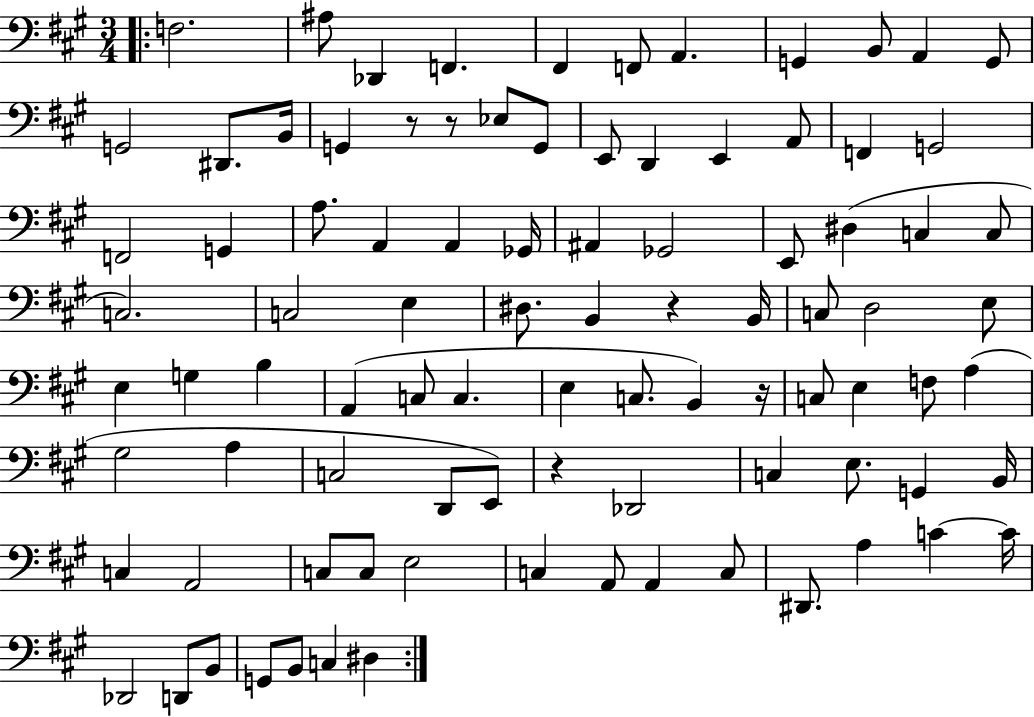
{
  \clef bass
  \numericTimeSignature
  \time 3/4
  \key a \major
  \repeat volta 2 { \bar ".|:" f2. | ais8 des,4 f,4. | fis,4 f,8 a,4. | g,4 b,8 a,4 g,8 | \break g,2 dis,8. b,16 | g,4 r8 r8 ees8 g,8 | e,8 d,4 e,4 a,8 | f,4 g,2 | \break f,2 g,4 | a8. a,4 a,4 ges,16 | ais,4 ges,2 | e,8 dis4( c4 c8 | \break c2.) | c2 e4 | dis8. b,4 r4 b,16 | c8 d2 e8 | \break e4 g4 b4 | a,4( c8 c4. | e4 c8. b,4) r16 | c8 e4 f8 a4( | \break gis2 a4 | c2 d,8 e,8) | r4 des,2 | c4 e8. g,4 b,16 | \break c4 a,2 | c8 c8 e2 | c4 a,8 a,4 c8 | dis,8. a4 c'4~ c'16 | \break des,2 d,8 b,8 | g,8 b,8 c4 dis4 | }
}